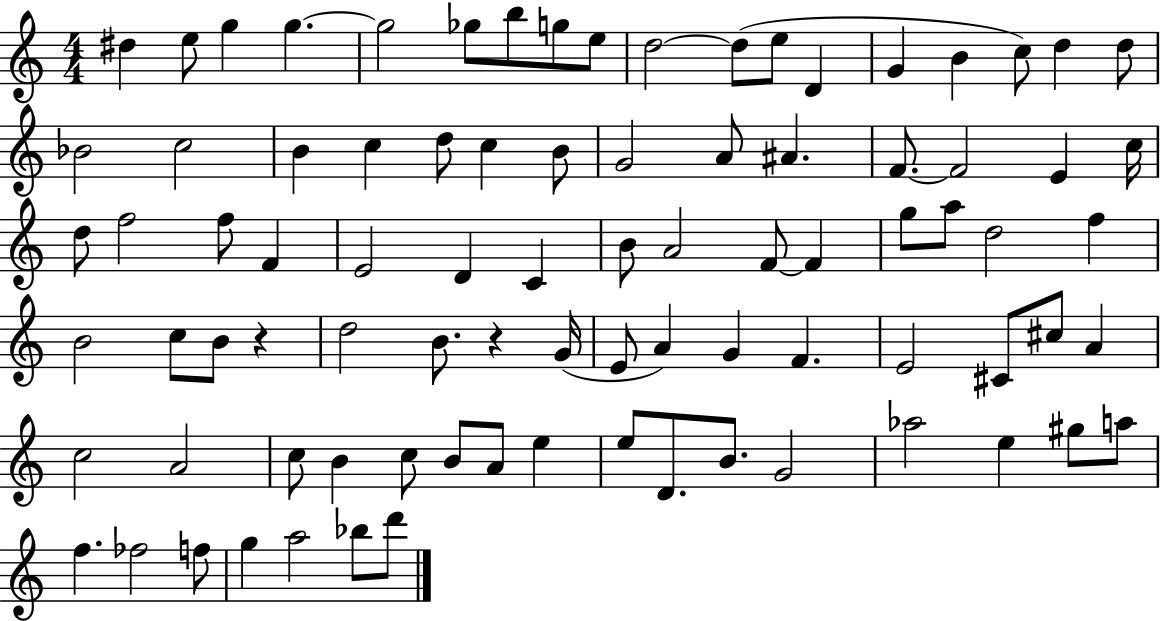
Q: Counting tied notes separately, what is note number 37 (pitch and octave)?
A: E4